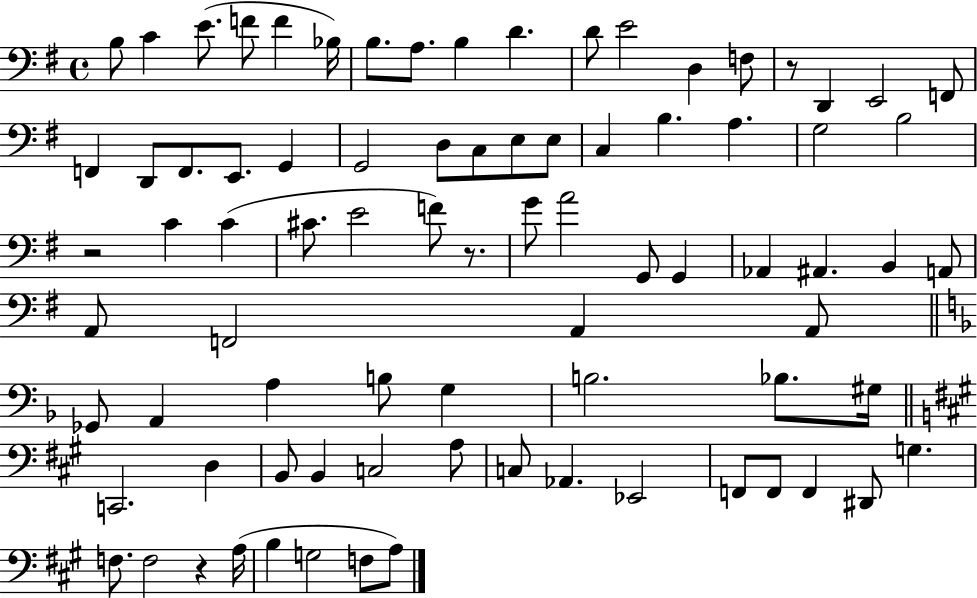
B3/e C4/q E4/e. F4/e F4/q Bb3/s B3/e. A3/e. B3/q D4/q. D4/e E4/h D3/q F3/e R/e D2/q E2/h F2/e F2/q D2/e F2/e. E2/e. G2/q G2/h D3/e C3/e E3/e E3/e C3/q B3/q. A3/q. G3/h B3/h R/h C4/q C4/q C#4/e. E4/h F4/e R/e. G4/e A4/h G2/e G2/q Ab2/q A#2/q. B2/q A2/e A2/e F2/h A2/q A2/e Gb2/e A2/q A3/q B3/e G3/q B3/h. Bb3/e. G#3/s C2/h. D3/q B2/e B2/q C3/h A3/e C3/e Ab2/q. Eb2/h F2/e F2/e F2/q D#2/e G3/q. F3/e. F3/h R/q A3/s B3/q G3/h F3/e A3/e